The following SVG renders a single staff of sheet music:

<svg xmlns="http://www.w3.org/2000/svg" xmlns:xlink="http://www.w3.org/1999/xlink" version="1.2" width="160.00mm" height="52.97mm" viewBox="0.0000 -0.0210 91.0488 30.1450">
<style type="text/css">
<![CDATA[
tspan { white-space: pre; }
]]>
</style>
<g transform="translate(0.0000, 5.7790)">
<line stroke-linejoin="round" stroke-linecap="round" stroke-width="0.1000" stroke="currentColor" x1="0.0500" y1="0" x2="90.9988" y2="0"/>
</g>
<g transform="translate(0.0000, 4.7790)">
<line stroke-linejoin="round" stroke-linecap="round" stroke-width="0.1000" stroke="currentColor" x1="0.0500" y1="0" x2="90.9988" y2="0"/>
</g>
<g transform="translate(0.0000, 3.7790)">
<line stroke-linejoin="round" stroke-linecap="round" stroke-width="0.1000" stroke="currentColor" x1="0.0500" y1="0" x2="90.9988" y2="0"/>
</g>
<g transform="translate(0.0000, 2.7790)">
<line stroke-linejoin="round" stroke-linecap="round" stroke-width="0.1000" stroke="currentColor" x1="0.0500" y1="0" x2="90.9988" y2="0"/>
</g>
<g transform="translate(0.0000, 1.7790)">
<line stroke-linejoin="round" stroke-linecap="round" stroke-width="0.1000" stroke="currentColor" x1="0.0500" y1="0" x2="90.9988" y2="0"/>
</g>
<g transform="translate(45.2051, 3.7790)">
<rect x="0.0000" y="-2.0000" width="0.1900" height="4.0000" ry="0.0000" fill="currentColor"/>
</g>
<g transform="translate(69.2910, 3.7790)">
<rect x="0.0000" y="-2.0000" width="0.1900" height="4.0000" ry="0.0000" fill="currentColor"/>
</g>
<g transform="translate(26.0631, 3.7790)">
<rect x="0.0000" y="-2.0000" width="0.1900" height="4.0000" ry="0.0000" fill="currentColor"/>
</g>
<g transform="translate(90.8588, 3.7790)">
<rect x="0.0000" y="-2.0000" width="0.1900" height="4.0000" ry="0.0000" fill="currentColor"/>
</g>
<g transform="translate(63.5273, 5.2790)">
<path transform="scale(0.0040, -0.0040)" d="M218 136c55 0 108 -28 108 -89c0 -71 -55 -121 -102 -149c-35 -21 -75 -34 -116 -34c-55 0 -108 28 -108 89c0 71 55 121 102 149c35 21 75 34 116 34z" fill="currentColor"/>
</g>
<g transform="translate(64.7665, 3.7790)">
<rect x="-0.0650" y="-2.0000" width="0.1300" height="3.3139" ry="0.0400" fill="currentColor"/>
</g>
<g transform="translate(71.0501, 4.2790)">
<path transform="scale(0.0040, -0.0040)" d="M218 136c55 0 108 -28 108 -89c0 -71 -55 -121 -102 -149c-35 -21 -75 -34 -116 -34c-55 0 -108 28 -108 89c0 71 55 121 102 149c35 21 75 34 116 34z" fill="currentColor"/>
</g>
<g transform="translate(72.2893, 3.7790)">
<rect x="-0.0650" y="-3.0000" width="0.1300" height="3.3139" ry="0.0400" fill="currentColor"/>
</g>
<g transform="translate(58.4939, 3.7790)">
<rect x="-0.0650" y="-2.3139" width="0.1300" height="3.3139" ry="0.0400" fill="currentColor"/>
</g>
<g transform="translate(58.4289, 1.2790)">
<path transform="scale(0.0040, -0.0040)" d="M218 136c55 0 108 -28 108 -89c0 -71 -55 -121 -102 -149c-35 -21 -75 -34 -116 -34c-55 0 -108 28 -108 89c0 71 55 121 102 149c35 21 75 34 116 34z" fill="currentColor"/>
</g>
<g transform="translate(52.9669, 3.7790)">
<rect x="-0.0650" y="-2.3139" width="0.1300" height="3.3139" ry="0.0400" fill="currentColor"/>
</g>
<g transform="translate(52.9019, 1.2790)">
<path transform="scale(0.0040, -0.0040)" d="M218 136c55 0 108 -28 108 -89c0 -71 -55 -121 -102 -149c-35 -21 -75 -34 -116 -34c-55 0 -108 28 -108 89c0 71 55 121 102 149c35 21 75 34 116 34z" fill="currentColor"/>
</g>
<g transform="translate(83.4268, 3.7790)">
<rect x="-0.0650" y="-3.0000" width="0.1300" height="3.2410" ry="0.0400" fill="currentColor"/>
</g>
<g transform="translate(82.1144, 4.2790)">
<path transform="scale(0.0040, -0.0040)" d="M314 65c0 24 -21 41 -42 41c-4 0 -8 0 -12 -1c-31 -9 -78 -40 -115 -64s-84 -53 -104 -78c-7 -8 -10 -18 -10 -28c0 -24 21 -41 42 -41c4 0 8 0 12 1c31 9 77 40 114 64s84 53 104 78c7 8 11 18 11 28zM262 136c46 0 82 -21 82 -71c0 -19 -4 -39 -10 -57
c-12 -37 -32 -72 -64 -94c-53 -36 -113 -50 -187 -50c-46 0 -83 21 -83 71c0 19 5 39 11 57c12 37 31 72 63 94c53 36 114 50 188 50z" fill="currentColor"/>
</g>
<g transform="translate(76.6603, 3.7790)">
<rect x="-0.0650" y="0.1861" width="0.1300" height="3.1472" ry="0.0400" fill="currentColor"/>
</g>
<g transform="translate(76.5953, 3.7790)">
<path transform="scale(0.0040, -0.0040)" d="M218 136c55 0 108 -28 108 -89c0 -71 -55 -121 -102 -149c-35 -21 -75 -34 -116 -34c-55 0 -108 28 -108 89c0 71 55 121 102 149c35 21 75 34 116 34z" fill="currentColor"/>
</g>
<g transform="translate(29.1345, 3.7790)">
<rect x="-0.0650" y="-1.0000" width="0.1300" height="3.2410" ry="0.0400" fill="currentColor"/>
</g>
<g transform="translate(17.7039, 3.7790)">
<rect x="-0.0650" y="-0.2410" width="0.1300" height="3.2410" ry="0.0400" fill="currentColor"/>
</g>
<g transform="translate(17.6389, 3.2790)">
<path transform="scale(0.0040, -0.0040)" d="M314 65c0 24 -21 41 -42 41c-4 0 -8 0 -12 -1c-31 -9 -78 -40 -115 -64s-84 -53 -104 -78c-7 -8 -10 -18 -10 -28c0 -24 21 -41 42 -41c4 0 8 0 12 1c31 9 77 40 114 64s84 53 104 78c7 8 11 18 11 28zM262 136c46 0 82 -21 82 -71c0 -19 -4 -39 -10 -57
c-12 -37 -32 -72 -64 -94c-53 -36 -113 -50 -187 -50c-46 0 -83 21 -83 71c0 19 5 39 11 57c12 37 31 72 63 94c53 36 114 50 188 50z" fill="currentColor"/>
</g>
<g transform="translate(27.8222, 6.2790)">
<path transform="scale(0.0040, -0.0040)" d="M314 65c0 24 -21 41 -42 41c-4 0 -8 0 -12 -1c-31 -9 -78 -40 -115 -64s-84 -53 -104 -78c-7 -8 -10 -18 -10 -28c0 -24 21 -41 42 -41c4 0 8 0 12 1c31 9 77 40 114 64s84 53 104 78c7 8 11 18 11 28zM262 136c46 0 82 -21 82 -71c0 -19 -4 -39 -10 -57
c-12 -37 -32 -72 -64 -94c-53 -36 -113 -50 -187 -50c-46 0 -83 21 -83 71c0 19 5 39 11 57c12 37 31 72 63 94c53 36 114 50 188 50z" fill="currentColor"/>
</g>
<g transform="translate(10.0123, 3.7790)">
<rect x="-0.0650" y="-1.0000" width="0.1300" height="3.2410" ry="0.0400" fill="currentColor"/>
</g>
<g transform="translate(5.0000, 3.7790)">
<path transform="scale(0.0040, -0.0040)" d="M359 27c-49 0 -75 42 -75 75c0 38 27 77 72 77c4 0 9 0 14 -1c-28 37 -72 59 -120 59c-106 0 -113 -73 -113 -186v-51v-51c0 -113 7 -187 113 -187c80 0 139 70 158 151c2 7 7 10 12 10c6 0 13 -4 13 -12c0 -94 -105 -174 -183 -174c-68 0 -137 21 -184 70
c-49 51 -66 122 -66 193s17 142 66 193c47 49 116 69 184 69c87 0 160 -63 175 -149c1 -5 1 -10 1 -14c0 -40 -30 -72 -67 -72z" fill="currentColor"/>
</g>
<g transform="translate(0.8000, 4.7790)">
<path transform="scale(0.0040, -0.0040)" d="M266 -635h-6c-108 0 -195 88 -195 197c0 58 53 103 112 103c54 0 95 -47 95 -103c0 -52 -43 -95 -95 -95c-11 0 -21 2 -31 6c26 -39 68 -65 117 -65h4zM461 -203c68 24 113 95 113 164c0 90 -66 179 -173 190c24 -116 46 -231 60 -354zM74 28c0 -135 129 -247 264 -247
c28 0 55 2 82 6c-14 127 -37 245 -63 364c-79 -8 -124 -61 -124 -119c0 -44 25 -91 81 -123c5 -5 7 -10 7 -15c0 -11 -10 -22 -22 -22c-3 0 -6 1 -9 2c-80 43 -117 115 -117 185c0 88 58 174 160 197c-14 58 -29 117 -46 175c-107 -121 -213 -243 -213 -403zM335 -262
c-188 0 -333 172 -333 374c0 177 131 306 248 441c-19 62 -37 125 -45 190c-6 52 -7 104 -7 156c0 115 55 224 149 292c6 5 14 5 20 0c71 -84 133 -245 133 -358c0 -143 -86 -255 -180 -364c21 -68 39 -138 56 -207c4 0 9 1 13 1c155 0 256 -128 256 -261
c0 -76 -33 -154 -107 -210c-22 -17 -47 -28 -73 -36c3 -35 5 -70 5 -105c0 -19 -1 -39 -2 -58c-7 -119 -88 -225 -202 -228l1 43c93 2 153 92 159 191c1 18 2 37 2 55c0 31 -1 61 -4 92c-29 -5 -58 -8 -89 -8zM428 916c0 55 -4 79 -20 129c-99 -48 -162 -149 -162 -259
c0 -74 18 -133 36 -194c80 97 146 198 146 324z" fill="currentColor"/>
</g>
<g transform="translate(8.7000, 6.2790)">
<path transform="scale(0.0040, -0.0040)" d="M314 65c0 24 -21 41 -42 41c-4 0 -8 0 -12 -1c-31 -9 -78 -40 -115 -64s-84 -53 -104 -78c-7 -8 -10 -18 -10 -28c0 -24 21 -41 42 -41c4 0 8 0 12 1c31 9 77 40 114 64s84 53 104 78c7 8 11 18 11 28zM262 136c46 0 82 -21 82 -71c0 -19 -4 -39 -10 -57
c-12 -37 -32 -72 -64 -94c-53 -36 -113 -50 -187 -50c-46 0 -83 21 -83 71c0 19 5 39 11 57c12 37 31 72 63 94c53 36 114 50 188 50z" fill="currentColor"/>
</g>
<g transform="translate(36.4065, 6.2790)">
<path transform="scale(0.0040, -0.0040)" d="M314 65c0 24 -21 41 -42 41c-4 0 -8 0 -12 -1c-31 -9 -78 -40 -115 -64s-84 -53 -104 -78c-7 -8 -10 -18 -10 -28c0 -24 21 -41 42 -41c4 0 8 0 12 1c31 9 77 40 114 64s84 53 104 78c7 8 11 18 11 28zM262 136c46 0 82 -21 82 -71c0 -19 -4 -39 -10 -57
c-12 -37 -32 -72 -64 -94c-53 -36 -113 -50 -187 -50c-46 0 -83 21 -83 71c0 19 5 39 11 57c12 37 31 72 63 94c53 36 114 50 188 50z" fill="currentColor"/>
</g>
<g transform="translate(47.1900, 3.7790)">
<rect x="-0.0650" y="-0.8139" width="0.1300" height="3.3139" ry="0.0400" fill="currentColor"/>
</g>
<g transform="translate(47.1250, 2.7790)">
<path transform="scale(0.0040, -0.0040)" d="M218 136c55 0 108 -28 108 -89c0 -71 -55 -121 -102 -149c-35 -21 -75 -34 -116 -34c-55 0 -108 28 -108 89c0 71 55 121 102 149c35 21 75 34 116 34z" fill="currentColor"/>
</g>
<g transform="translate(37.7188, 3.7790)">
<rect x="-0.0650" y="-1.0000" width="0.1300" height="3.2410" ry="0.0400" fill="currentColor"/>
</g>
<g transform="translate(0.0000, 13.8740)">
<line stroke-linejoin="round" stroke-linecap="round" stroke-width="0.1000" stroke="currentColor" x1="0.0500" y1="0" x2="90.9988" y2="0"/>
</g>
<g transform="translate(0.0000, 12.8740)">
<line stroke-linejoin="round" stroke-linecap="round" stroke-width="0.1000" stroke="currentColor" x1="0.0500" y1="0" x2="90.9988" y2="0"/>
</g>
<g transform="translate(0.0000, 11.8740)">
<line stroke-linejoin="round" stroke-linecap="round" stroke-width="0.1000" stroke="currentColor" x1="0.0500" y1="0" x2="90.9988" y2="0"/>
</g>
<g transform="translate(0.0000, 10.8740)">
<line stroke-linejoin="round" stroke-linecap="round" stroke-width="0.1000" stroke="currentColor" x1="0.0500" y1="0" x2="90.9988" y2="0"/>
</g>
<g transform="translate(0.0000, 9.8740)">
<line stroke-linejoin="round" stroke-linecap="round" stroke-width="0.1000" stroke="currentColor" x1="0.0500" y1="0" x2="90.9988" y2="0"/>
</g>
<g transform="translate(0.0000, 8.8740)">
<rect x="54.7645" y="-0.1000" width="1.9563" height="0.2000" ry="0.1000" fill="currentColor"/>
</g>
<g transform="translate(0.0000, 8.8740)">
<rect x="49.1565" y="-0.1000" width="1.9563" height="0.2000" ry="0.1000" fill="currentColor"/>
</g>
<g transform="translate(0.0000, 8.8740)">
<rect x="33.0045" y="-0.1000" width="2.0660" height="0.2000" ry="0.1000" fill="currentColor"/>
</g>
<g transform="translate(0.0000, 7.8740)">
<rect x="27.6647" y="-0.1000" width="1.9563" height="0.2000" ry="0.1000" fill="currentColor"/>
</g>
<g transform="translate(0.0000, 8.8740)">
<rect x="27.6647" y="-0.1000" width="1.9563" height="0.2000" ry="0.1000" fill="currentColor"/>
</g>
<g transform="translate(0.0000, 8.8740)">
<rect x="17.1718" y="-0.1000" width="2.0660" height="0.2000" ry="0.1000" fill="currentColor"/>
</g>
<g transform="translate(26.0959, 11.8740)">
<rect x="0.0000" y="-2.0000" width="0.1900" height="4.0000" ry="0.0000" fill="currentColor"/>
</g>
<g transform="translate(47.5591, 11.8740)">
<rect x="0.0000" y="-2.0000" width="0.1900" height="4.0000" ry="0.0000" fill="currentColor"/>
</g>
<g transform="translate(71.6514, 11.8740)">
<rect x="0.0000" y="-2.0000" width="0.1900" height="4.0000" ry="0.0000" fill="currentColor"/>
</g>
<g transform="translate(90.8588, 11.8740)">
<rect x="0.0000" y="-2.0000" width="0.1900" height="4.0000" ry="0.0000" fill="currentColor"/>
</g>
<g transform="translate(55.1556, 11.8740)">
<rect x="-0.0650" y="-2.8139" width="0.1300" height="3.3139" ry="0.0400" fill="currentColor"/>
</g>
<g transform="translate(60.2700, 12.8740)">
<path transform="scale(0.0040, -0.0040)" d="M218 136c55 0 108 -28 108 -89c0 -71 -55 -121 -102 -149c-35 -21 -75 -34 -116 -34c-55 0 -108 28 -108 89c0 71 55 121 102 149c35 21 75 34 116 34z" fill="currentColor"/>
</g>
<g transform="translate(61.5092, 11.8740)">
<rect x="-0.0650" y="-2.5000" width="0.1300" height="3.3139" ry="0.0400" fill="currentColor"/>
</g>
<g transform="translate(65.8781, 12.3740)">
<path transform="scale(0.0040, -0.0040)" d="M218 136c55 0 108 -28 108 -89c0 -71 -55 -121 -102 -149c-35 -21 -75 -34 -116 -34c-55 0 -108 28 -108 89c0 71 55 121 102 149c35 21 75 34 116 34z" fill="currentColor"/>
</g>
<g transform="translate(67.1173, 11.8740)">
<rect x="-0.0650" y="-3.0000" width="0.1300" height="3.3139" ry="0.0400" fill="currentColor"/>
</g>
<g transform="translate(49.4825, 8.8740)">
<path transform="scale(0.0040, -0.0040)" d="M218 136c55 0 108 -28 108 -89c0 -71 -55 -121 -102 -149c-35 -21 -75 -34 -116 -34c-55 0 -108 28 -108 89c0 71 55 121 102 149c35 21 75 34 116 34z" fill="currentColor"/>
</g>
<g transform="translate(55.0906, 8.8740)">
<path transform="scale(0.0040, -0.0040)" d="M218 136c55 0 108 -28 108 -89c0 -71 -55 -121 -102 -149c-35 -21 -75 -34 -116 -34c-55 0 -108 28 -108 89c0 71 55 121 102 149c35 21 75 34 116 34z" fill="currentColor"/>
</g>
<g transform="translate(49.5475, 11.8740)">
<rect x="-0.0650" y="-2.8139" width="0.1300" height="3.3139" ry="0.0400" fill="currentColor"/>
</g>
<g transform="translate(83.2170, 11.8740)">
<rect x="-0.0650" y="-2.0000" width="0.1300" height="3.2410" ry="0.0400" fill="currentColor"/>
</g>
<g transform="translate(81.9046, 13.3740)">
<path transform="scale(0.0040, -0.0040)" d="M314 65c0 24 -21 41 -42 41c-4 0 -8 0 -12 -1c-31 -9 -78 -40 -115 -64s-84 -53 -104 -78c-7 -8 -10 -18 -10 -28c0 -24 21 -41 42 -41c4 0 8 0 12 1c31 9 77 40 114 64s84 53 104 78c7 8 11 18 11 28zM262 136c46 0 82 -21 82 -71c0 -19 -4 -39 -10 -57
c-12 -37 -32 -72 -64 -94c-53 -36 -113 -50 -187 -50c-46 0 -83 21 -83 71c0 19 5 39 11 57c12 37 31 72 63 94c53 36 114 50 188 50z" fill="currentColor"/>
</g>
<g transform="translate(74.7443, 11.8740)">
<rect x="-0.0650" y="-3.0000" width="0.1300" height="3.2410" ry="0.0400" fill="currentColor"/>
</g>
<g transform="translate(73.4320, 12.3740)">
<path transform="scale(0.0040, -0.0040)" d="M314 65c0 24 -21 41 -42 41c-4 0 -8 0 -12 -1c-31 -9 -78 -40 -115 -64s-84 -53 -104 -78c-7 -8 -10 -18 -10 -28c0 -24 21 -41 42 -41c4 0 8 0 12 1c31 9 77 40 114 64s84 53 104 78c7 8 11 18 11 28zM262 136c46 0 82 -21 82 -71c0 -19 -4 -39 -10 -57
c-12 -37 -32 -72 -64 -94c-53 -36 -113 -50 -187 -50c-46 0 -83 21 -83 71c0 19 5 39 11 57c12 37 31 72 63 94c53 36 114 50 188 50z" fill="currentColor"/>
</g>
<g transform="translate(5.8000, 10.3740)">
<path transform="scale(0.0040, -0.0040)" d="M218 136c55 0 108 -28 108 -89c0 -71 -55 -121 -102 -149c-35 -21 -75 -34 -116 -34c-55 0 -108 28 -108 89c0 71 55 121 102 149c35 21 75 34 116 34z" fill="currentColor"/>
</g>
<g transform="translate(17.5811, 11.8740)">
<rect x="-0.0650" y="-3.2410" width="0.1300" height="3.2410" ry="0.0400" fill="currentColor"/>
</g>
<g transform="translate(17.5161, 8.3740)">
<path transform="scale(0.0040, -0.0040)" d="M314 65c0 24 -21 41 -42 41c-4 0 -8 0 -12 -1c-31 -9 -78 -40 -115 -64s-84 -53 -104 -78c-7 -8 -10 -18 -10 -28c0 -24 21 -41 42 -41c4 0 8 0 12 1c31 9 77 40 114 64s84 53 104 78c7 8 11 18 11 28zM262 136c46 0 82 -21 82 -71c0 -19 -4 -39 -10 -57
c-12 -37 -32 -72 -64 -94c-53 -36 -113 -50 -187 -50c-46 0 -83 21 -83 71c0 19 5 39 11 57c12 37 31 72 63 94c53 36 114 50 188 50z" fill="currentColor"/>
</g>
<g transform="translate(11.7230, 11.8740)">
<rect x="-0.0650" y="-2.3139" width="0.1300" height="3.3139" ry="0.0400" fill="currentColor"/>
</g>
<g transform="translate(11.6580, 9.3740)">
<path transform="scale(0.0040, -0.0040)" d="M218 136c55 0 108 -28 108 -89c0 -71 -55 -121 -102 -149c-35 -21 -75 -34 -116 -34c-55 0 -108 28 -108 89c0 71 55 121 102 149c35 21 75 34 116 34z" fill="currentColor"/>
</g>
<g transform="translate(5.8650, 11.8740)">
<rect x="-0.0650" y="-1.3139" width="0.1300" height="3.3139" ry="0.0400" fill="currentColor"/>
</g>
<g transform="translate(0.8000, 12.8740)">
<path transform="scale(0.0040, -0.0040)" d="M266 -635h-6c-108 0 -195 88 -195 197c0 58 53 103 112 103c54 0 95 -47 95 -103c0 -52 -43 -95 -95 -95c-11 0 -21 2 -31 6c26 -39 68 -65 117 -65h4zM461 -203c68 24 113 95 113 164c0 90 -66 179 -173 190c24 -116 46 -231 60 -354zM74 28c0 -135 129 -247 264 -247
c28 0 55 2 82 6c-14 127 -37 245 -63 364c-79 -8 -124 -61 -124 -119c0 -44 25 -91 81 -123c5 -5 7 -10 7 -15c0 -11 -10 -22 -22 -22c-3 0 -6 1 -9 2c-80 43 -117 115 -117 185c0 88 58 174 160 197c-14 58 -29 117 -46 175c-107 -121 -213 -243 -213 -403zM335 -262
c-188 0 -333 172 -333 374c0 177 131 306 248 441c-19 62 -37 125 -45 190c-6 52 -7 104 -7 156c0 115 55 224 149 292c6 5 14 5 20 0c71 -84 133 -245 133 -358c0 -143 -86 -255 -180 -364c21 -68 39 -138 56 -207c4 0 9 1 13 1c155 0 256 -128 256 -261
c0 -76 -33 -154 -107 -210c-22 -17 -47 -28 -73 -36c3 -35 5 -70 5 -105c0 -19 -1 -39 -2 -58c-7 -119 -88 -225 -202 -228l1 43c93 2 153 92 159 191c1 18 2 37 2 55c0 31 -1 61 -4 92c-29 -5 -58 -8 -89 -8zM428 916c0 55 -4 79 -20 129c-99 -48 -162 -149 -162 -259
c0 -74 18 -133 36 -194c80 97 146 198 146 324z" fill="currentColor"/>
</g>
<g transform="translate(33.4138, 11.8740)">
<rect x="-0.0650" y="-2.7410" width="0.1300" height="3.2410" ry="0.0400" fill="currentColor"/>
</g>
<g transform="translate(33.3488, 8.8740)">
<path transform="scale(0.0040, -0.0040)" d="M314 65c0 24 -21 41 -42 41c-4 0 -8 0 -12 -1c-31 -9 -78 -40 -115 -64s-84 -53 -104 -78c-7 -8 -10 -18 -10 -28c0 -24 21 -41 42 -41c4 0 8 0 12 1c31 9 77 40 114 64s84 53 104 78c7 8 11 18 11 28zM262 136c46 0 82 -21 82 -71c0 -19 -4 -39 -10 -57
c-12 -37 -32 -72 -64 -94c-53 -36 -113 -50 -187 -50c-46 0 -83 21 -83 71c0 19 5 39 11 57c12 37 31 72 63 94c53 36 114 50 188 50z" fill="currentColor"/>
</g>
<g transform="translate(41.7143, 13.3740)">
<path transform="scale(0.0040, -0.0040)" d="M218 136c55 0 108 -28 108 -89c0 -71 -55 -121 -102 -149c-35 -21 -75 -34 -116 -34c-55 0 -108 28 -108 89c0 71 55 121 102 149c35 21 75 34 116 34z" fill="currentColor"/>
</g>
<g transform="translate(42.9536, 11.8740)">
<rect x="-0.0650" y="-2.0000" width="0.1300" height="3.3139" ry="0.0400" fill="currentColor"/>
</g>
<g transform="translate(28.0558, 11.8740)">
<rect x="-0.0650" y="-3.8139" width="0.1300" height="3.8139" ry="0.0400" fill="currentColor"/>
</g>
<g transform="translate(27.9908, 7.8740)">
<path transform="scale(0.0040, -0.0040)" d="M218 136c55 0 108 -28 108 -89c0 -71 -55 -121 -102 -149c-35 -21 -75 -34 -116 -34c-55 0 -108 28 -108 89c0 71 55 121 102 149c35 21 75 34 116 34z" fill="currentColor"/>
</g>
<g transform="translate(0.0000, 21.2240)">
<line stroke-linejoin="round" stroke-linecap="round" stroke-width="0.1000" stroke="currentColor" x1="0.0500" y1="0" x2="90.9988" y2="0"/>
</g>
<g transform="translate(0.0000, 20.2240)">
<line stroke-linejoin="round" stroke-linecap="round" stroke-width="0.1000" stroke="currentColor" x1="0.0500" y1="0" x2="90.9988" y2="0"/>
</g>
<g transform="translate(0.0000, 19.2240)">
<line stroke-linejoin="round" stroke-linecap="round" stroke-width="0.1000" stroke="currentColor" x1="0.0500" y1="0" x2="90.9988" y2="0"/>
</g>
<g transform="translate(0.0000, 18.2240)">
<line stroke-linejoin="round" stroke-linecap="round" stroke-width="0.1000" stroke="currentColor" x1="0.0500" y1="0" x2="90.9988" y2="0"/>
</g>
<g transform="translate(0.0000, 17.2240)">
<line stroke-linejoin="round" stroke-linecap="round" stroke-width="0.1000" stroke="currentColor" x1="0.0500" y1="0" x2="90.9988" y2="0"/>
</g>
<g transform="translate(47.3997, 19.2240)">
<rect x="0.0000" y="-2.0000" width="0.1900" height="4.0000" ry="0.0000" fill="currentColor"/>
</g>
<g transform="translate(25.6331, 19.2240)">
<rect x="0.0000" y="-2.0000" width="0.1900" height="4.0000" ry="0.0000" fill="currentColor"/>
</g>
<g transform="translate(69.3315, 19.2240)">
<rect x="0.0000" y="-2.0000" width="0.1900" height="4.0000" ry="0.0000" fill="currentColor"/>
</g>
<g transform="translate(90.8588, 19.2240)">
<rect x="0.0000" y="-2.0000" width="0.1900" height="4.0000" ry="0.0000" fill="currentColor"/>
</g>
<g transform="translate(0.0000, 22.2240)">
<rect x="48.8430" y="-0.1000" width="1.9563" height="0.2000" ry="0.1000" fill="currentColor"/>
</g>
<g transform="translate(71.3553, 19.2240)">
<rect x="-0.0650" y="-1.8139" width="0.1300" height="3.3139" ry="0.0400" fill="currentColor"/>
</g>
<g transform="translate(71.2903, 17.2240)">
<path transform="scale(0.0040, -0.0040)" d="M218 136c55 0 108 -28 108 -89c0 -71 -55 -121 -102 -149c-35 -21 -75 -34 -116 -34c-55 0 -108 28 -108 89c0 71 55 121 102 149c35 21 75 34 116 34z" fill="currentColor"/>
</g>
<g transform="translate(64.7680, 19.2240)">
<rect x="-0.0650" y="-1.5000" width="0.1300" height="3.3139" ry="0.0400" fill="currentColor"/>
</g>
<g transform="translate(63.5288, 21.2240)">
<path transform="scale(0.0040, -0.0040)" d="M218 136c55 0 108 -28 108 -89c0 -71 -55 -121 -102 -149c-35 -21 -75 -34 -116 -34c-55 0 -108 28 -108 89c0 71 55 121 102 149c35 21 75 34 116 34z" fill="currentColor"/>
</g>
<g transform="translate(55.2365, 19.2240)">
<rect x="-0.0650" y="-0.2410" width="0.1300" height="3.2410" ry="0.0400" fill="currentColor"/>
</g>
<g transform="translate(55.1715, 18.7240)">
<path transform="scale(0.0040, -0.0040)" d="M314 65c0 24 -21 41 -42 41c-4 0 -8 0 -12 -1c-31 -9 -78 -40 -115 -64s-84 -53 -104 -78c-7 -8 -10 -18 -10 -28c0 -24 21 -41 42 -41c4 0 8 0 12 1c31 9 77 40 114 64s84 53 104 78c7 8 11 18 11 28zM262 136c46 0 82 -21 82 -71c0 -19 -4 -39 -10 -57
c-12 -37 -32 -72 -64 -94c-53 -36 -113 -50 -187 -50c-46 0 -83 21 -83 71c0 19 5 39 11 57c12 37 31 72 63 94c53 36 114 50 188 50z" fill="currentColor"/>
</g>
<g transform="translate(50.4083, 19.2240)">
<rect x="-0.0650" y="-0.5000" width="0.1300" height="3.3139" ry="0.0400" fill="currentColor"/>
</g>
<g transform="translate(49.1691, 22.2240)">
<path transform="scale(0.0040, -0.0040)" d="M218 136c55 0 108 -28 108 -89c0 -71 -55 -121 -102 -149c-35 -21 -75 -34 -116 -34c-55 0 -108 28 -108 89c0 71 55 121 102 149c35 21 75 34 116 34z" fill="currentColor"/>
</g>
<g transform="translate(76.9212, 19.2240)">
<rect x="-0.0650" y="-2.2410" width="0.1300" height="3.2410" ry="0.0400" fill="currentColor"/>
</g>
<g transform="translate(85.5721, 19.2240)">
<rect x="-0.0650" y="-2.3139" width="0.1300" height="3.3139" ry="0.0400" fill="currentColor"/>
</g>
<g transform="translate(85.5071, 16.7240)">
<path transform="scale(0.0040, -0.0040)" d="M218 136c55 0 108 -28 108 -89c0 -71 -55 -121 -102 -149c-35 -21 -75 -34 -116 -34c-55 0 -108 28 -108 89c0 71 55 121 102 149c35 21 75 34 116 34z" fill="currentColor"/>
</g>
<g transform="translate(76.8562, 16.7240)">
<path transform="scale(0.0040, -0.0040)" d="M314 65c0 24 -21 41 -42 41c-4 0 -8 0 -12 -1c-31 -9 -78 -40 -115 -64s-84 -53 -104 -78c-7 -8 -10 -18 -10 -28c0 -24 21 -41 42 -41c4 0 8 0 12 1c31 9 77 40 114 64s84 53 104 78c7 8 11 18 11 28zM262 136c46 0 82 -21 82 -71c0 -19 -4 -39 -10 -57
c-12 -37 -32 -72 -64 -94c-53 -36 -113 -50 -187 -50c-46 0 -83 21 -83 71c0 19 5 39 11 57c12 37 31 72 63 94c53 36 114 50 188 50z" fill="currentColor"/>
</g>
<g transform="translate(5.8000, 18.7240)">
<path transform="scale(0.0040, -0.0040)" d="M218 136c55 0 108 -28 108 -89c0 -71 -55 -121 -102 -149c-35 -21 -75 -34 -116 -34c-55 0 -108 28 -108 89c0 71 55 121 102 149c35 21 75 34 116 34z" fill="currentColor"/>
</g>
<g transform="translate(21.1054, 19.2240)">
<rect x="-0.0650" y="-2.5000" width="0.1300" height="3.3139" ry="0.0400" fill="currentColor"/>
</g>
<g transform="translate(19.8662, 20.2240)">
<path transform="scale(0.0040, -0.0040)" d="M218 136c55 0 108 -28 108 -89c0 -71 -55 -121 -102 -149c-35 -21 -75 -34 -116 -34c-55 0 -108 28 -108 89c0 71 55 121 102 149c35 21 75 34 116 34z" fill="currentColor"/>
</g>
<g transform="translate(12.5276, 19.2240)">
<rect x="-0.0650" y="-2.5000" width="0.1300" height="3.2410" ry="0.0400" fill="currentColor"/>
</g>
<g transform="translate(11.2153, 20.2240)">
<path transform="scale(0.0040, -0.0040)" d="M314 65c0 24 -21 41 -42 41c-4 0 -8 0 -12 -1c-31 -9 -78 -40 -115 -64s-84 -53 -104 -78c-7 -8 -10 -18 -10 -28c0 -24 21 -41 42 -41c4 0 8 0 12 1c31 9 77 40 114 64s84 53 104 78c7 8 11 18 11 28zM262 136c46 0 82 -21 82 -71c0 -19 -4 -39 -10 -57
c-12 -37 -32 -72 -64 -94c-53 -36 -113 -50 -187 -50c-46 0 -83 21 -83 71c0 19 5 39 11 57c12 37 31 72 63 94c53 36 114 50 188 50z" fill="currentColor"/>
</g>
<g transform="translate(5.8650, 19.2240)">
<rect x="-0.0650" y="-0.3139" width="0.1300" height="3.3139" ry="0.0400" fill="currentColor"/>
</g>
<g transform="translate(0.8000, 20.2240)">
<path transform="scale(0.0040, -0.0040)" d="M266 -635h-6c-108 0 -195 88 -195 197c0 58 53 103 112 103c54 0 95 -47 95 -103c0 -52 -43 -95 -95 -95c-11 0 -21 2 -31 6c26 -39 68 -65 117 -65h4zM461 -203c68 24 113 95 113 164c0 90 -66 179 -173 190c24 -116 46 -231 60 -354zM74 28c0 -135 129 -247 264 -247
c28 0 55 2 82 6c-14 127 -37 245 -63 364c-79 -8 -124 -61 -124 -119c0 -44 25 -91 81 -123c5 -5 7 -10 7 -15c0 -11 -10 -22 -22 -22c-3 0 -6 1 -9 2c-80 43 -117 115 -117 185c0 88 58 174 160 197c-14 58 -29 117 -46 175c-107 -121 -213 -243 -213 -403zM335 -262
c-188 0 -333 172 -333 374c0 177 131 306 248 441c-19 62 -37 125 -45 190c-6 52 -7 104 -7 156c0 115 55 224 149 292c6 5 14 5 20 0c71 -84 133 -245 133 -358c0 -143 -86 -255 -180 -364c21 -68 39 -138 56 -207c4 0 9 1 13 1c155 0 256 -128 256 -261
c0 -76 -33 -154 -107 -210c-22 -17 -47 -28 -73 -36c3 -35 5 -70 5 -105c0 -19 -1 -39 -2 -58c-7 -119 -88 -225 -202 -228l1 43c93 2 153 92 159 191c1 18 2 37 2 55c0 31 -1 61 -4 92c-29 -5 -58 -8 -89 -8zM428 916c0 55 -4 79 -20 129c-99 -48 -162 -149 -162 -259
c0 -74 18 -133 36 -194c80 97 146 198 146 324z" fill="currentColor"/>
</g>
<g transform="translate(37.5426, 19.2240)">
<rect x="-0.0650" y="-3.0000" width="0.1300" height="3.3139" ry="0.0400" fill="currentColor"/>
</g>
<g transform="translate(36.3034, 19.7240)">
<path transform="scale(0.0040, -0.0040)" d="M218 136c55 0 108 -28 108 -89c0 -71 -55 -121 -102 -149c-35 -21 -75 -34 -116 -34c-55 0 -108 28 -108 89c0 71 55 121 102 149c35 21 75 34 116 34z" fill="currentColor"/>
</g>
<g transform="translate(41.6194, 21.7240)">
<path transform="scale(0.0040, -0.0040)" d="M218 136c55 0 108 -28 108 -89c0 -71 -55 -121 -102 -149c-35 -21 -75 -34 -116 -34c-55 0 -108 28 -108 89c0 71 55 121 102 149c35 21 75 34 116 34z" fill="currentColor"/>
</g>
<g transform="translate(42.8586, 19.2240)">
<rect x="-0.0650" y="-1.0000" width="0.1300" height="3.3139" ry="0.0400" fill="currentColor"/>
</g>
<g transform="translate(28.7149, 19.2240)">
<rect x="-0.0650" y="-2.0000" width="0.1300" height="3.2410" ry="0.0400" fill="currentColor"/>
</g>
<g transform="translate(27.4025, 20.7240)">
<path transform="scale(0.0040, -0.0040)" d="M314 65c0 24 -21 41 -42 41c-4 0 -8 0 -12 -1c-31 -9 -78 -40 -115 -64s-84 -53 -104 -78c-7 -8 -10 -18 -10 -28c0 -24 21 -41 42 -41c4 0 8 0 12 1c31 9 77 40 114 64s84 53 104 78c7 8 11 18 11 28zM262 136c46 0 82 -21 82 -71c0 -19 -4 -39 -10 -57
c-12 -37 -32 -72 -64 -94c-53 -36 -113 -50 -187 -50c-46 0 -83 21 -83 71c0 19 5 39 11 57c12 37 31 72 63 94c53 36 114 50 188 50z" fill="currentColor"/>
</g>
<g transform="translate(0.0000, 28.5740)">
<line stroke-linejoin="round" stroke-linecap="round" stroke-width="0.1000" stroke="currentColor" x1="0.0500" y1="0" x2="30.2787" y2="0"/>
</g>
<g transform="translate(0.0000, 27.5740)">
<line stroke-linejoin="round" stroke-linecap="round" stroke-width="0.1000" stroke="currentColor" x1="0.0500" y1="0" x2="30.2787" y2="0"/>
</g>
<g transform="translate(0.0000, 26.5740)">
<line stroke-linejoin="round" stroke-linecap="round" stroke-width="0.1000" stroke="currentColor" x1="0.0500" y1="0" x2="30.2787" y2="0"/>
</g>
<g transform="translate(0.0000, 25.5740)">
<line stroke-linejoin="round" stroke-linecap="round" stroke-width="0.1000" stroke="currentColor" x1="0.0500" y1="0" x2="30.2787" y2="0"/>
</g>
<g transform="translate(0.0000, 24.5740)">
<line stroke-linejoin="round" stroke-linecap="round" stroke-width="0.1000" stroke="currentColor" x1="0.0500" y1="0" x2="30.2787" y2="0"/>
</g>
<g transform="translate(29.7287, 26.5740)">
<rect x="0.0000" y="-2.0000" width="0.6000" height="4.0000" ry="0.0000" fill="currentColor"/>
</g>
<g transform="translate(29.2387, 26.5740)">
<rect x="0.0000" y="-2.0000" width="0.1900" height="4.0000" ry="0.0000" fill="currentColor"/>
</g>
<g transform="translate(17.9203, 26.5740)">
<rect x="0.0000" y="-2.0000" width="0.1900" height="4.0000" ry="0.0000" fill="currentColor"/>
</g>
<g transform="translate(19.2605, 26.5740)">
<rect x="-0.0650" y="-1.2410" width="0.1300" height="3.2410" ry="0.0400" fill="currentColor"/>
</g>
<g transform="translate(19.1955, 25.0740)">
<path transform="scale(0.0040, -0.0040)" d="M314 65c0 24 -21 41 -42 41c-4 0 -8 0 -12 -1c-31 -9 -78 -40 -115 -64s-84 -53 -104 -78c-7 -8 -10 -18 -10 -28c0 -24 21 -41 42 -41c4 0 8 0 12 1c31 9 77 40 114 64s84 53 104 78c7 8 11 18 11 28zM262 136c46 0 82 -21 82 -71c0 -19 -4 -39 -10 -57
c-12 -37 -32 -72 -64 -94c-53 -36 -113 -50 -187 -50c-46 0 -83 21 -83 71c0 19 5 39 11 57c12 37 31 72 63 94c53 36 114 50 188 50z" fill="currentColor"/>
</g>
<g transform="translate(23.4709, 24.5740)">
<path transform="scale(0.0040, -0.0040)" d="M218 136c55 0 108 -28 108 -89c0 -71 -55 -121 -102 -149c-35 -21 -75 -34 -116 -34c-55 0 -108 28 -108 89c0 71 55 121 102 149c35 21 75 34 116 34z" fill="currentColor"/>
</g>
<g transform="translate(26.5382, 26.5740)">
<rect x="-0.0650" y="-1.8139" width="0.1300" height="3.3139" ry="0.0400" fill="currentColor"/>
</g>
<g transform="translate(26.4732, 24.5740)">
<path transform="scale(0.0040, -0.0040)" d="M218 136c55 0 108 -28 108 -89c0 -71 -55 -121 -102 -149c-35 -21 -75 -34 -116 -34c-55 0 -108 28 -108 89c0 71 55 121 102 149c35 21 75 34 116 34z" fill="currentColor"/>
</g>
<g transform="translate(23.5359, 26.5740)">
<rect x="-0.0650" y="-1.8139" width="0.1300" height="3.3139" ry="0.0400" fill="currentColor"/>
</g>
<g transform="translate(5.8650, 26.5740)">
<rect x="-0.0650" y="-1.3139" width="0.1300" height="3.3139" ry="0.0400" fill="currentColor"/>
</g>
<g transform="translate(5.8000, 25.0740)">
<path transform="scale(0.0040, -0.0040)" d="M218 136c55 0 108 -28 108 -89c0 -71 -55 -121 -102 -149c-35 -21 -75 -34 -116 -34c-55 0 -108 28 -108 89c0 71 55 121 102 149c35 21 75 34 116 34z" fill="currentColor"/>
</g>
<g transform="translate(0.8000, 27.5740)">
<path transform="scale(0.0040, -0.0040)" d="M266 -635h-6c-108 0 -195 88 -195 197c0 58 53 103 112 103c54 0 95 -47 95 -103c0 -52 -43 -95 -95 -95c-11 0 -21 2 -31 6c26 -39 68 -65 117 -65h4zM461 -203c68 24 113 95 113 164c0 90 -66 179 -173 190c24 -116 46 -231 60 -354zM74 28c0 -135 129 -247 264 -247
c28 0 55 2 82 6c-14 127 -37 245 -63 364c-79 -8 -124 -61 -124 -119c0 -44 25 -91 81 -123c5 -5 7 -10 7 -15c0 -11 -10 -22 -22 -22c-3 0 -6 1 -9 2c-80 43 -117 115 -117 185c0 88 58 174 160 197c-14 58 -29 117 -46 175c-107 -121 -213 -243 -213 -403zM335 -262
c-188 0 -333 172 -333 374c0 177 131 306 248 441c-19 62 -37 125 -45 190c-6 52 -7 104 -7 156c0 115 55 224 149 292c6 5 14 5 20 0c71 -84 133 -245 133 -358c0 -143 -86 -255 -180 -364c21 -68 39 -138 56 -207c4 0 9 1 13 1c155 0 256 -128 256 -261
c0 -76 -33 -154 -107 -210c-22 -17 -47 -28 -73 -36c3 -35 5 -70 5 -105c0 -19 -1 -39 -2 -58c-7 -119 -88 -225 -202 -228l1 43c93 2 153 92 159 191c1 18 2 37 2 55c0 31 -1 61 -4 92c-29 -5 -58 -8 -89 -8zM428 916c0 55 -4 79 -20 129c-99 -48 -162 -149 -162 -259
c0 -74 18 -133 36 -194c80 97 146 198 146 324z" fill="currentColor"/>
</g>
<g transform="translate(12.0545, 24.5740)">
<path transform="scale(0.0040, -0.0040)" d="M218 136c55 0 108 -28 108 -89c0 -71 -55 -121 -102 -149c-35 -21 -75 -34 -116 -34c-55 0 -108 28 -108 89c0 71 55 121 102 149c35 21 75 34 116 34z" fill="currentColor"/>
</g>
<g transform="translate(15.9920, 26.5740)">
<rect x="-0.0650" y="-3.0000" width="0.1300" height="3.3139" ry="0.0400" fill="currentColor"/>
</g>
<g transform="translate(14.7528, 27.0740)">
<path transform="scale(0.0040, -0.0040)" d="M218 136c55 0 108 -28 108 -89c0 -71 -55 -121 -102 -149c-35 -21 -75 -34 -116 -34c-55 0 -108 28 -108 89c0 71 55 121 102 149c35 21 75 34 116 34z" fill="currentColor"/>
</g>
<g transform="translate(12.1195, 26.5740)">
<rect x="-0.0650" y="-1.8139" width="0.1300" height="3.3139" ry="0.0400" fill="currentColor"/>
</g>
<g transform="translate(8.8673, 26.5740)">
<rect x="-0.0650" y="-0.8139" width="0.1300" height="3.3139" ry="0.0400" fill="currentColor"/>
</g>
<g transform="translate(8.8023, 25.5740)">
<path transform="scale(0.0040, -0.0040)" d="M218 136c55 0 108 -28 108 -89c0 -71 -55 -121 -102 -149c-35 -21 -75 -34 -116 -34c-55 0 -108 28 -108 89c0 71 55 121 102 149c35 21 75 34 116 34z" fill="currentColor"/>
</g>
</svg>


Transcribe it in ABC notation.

X:1
T:
M:C
L:1/8
K:C
D4 c4 | D4 D4 | d2 g2 g2 F2 | A2 B2 A4 |
e2 g2 b4 | c'2 a4 F2 | a2 a2 G2 A2 | A4 F4 |
c2 G4 G2 | F4 A2 D2 | C2 c4 E2 | f2 g4 g2 |
e2 d2 f2 A2 | e4 f2 f2 |]